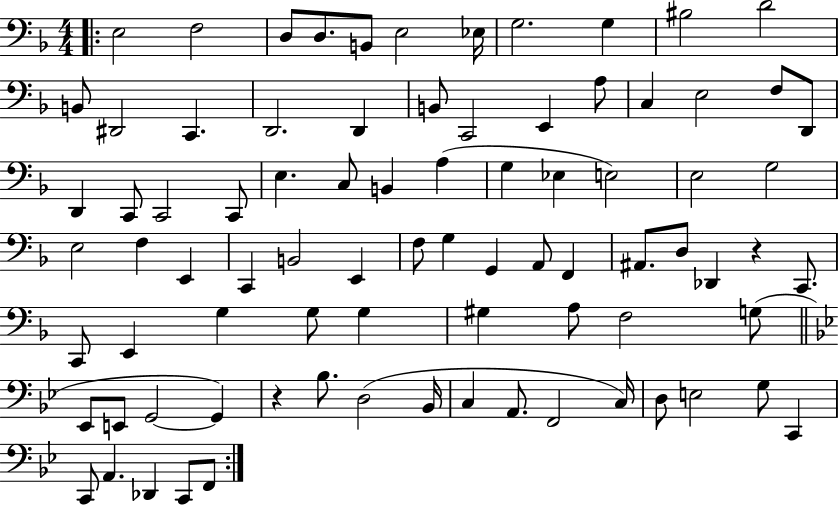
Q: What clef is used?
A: bass